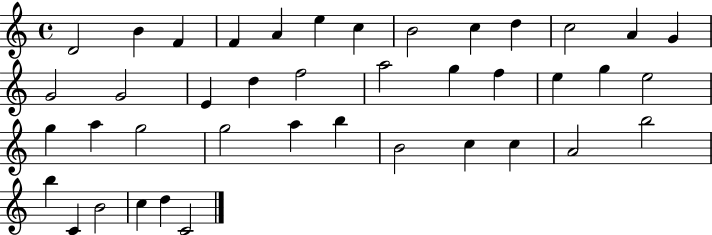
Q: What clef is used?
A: treble